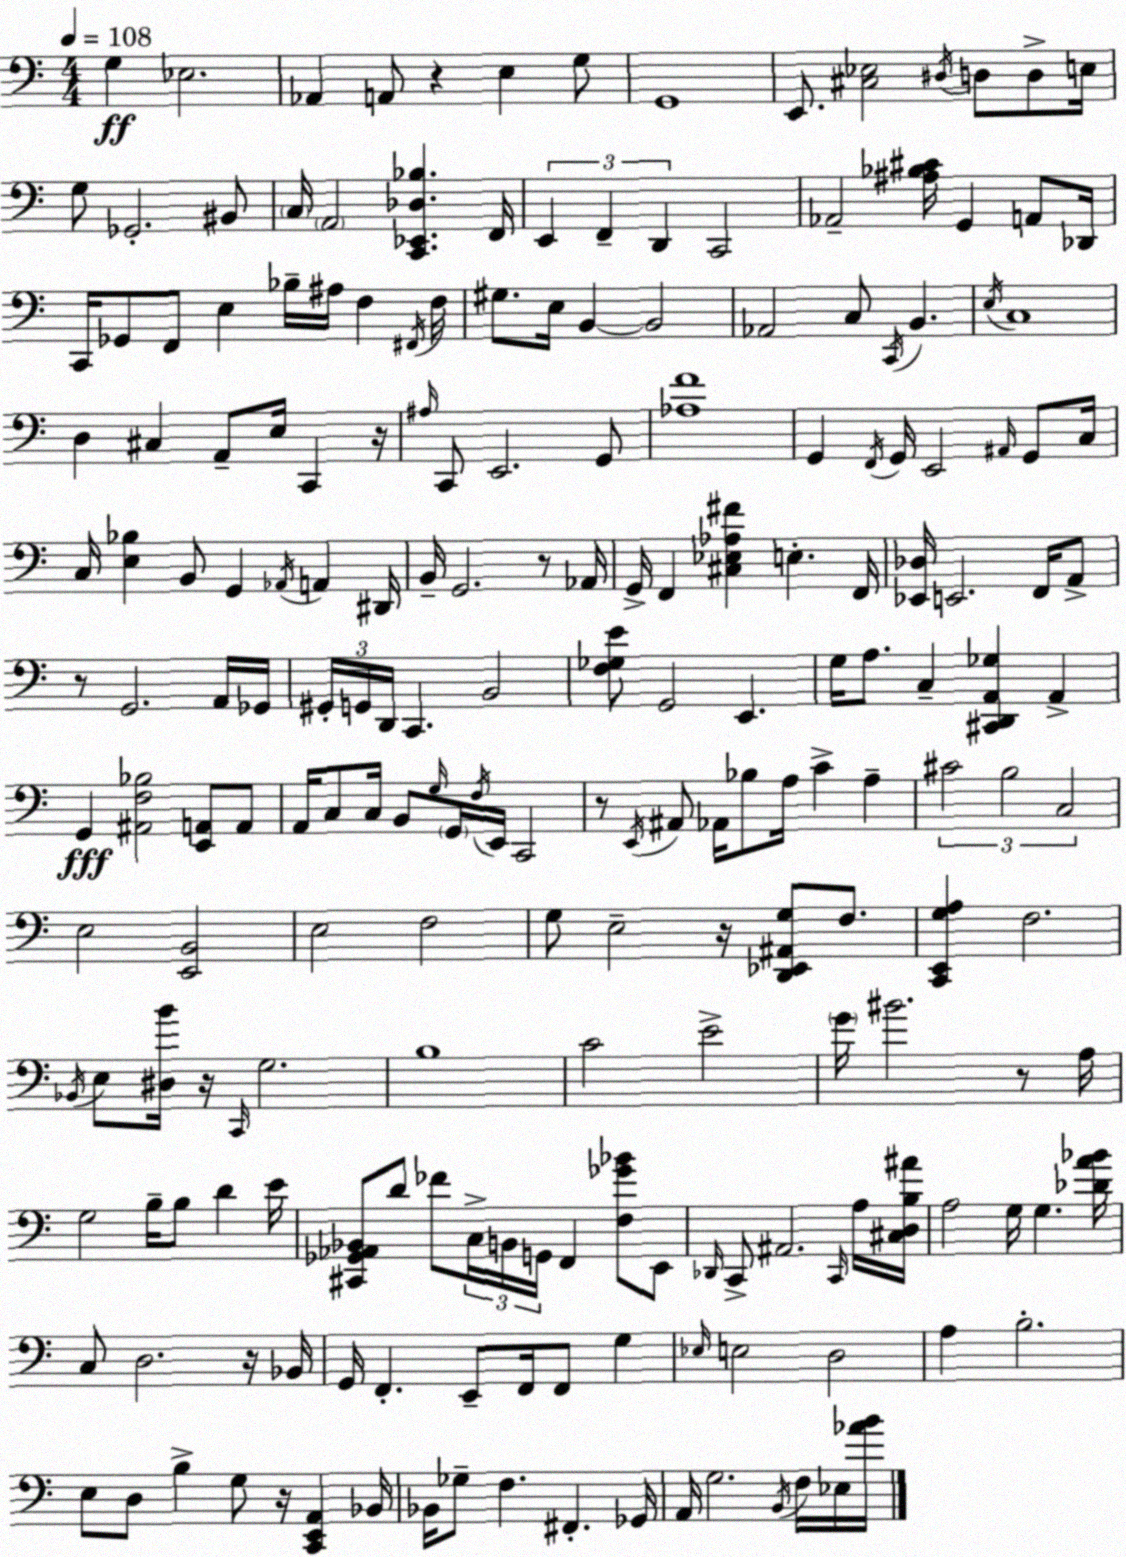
X:1
T:
M:4/4
L:1/8
Q:1/4=108
K:C clef=bass
!ff!G,2 _E,6 | _A,,2 =A,, z2 E,2 G, | G,,8 | E,,3/2 [^C,_E,]4 {/^D,/2} =D, !accent!=D, =E,/2 |
G, ._G,,6 ^B,, | C,/2 A,,4 [C,,_E,,_D,_B,]3 F,,/2 | (3E,,2 !tenuto!F,,2 D,,2 C,,4 | !tenuto!_A,,4 [^A,_B,^C]/2 G,,2 =A,, _D,,/2 |
C,,/2 _G,, F,, E,2 !tenuto!_B,/2 ^A,/2 F,2 {/^F,,/2} =F,/2 | ^G,3/2 E,/2 B,,2- B,,4 | _A,,4 C, {/C,,/2} B,,3 | {/E,/2} C,8 |
D,2 ^C,2 !tenuto!A,, E,/2 =C,,2 z/2 | {^A,/2} C,, E,,6 G,, | [_A,F]8 | G,,2 {/F,,/2} G,,/2 E,,4 {^A,,/2} G,, C,/2 |
C,/2 [E,_B,]2 =B,, G,,2 {/_A,,/2} =A,,2 ^D,,/2 | !tenuto!B,,/2 G,,6 z _A,,/2 | !accent!G,,/2 F,,2 [^C,_E,_A,^F]2 .=E,3 =F,,/2 | [_E,,_D,]/2 =E,,6 F,,/2 !accent!A,, |
z G,,6 A,,/2 _G,,/2 | (3.^G,,/2 =G,,/2 D,,/2 C,,3 B,,4 | [F,_G,E] =G,,4 E,,3 | G,/2 A,3/2 !tenuto!C,2 [^C,,D,,A,,_G,]2 !accent!A,,2 |
!fff!G,,2 [^A,,F,_B,]4 [E,,=A,,] =A,, | A,,/2 C, C,/2 B,, {G,/2} G,,/2 {/F,/2} E,,/2 C,,4 | z {/E,,/2} ^A,, _A,,/2 _B, =A,/2 !accent!C2 !tenuto!=A,2 | (3^C4 B,4 =C,4 |
E,4 [E,,B,,]4 | E,4 F,4 | G, !tenuto!E,4 z/2 [D,,_E,,^A,,G,] F,3/2 | [C,,E,,G,A,]2 F,6 |
{/_B,,/2} E, [^D,=B]/2 z/2 {C,,/2} G,6 | B,8 | C4 !accent!E4 | G/2 ^B6 z A,/2 |
G,4 !tenuto!B,/2 B, D2 E/2 | [^C,,_G,,_A,,_B,,] D _F (3!accent!=C,/2 =B,,/2 =G,,/2 =F,,2 [=F,_G_B] E,, | {_D,,/2} !accent!C,, ^A,,6 {C,,/2} =A,/2 [^C,=D,B,^A]/2 | A,4 G,/2 G,3 [_DA_B]/2 |
C, D,6 z/2 _B,,/2 | G,,/2 .F,,3 !tenuto!E,, F,,/2 F,, G,2 | {_E,/2} =E,4 D,4 | A,2 .B,6 |
E, D, !accent!B,2 G, z/2 [C,,E,,A,,]2 _B,,/2 | _B,,/2 !tenuto!_G, F,3 .^F,,3 _G,,/2 | A,,/2 G,6 {/B,,/2} F,/2 _E,/2 [_AB]/2 |]